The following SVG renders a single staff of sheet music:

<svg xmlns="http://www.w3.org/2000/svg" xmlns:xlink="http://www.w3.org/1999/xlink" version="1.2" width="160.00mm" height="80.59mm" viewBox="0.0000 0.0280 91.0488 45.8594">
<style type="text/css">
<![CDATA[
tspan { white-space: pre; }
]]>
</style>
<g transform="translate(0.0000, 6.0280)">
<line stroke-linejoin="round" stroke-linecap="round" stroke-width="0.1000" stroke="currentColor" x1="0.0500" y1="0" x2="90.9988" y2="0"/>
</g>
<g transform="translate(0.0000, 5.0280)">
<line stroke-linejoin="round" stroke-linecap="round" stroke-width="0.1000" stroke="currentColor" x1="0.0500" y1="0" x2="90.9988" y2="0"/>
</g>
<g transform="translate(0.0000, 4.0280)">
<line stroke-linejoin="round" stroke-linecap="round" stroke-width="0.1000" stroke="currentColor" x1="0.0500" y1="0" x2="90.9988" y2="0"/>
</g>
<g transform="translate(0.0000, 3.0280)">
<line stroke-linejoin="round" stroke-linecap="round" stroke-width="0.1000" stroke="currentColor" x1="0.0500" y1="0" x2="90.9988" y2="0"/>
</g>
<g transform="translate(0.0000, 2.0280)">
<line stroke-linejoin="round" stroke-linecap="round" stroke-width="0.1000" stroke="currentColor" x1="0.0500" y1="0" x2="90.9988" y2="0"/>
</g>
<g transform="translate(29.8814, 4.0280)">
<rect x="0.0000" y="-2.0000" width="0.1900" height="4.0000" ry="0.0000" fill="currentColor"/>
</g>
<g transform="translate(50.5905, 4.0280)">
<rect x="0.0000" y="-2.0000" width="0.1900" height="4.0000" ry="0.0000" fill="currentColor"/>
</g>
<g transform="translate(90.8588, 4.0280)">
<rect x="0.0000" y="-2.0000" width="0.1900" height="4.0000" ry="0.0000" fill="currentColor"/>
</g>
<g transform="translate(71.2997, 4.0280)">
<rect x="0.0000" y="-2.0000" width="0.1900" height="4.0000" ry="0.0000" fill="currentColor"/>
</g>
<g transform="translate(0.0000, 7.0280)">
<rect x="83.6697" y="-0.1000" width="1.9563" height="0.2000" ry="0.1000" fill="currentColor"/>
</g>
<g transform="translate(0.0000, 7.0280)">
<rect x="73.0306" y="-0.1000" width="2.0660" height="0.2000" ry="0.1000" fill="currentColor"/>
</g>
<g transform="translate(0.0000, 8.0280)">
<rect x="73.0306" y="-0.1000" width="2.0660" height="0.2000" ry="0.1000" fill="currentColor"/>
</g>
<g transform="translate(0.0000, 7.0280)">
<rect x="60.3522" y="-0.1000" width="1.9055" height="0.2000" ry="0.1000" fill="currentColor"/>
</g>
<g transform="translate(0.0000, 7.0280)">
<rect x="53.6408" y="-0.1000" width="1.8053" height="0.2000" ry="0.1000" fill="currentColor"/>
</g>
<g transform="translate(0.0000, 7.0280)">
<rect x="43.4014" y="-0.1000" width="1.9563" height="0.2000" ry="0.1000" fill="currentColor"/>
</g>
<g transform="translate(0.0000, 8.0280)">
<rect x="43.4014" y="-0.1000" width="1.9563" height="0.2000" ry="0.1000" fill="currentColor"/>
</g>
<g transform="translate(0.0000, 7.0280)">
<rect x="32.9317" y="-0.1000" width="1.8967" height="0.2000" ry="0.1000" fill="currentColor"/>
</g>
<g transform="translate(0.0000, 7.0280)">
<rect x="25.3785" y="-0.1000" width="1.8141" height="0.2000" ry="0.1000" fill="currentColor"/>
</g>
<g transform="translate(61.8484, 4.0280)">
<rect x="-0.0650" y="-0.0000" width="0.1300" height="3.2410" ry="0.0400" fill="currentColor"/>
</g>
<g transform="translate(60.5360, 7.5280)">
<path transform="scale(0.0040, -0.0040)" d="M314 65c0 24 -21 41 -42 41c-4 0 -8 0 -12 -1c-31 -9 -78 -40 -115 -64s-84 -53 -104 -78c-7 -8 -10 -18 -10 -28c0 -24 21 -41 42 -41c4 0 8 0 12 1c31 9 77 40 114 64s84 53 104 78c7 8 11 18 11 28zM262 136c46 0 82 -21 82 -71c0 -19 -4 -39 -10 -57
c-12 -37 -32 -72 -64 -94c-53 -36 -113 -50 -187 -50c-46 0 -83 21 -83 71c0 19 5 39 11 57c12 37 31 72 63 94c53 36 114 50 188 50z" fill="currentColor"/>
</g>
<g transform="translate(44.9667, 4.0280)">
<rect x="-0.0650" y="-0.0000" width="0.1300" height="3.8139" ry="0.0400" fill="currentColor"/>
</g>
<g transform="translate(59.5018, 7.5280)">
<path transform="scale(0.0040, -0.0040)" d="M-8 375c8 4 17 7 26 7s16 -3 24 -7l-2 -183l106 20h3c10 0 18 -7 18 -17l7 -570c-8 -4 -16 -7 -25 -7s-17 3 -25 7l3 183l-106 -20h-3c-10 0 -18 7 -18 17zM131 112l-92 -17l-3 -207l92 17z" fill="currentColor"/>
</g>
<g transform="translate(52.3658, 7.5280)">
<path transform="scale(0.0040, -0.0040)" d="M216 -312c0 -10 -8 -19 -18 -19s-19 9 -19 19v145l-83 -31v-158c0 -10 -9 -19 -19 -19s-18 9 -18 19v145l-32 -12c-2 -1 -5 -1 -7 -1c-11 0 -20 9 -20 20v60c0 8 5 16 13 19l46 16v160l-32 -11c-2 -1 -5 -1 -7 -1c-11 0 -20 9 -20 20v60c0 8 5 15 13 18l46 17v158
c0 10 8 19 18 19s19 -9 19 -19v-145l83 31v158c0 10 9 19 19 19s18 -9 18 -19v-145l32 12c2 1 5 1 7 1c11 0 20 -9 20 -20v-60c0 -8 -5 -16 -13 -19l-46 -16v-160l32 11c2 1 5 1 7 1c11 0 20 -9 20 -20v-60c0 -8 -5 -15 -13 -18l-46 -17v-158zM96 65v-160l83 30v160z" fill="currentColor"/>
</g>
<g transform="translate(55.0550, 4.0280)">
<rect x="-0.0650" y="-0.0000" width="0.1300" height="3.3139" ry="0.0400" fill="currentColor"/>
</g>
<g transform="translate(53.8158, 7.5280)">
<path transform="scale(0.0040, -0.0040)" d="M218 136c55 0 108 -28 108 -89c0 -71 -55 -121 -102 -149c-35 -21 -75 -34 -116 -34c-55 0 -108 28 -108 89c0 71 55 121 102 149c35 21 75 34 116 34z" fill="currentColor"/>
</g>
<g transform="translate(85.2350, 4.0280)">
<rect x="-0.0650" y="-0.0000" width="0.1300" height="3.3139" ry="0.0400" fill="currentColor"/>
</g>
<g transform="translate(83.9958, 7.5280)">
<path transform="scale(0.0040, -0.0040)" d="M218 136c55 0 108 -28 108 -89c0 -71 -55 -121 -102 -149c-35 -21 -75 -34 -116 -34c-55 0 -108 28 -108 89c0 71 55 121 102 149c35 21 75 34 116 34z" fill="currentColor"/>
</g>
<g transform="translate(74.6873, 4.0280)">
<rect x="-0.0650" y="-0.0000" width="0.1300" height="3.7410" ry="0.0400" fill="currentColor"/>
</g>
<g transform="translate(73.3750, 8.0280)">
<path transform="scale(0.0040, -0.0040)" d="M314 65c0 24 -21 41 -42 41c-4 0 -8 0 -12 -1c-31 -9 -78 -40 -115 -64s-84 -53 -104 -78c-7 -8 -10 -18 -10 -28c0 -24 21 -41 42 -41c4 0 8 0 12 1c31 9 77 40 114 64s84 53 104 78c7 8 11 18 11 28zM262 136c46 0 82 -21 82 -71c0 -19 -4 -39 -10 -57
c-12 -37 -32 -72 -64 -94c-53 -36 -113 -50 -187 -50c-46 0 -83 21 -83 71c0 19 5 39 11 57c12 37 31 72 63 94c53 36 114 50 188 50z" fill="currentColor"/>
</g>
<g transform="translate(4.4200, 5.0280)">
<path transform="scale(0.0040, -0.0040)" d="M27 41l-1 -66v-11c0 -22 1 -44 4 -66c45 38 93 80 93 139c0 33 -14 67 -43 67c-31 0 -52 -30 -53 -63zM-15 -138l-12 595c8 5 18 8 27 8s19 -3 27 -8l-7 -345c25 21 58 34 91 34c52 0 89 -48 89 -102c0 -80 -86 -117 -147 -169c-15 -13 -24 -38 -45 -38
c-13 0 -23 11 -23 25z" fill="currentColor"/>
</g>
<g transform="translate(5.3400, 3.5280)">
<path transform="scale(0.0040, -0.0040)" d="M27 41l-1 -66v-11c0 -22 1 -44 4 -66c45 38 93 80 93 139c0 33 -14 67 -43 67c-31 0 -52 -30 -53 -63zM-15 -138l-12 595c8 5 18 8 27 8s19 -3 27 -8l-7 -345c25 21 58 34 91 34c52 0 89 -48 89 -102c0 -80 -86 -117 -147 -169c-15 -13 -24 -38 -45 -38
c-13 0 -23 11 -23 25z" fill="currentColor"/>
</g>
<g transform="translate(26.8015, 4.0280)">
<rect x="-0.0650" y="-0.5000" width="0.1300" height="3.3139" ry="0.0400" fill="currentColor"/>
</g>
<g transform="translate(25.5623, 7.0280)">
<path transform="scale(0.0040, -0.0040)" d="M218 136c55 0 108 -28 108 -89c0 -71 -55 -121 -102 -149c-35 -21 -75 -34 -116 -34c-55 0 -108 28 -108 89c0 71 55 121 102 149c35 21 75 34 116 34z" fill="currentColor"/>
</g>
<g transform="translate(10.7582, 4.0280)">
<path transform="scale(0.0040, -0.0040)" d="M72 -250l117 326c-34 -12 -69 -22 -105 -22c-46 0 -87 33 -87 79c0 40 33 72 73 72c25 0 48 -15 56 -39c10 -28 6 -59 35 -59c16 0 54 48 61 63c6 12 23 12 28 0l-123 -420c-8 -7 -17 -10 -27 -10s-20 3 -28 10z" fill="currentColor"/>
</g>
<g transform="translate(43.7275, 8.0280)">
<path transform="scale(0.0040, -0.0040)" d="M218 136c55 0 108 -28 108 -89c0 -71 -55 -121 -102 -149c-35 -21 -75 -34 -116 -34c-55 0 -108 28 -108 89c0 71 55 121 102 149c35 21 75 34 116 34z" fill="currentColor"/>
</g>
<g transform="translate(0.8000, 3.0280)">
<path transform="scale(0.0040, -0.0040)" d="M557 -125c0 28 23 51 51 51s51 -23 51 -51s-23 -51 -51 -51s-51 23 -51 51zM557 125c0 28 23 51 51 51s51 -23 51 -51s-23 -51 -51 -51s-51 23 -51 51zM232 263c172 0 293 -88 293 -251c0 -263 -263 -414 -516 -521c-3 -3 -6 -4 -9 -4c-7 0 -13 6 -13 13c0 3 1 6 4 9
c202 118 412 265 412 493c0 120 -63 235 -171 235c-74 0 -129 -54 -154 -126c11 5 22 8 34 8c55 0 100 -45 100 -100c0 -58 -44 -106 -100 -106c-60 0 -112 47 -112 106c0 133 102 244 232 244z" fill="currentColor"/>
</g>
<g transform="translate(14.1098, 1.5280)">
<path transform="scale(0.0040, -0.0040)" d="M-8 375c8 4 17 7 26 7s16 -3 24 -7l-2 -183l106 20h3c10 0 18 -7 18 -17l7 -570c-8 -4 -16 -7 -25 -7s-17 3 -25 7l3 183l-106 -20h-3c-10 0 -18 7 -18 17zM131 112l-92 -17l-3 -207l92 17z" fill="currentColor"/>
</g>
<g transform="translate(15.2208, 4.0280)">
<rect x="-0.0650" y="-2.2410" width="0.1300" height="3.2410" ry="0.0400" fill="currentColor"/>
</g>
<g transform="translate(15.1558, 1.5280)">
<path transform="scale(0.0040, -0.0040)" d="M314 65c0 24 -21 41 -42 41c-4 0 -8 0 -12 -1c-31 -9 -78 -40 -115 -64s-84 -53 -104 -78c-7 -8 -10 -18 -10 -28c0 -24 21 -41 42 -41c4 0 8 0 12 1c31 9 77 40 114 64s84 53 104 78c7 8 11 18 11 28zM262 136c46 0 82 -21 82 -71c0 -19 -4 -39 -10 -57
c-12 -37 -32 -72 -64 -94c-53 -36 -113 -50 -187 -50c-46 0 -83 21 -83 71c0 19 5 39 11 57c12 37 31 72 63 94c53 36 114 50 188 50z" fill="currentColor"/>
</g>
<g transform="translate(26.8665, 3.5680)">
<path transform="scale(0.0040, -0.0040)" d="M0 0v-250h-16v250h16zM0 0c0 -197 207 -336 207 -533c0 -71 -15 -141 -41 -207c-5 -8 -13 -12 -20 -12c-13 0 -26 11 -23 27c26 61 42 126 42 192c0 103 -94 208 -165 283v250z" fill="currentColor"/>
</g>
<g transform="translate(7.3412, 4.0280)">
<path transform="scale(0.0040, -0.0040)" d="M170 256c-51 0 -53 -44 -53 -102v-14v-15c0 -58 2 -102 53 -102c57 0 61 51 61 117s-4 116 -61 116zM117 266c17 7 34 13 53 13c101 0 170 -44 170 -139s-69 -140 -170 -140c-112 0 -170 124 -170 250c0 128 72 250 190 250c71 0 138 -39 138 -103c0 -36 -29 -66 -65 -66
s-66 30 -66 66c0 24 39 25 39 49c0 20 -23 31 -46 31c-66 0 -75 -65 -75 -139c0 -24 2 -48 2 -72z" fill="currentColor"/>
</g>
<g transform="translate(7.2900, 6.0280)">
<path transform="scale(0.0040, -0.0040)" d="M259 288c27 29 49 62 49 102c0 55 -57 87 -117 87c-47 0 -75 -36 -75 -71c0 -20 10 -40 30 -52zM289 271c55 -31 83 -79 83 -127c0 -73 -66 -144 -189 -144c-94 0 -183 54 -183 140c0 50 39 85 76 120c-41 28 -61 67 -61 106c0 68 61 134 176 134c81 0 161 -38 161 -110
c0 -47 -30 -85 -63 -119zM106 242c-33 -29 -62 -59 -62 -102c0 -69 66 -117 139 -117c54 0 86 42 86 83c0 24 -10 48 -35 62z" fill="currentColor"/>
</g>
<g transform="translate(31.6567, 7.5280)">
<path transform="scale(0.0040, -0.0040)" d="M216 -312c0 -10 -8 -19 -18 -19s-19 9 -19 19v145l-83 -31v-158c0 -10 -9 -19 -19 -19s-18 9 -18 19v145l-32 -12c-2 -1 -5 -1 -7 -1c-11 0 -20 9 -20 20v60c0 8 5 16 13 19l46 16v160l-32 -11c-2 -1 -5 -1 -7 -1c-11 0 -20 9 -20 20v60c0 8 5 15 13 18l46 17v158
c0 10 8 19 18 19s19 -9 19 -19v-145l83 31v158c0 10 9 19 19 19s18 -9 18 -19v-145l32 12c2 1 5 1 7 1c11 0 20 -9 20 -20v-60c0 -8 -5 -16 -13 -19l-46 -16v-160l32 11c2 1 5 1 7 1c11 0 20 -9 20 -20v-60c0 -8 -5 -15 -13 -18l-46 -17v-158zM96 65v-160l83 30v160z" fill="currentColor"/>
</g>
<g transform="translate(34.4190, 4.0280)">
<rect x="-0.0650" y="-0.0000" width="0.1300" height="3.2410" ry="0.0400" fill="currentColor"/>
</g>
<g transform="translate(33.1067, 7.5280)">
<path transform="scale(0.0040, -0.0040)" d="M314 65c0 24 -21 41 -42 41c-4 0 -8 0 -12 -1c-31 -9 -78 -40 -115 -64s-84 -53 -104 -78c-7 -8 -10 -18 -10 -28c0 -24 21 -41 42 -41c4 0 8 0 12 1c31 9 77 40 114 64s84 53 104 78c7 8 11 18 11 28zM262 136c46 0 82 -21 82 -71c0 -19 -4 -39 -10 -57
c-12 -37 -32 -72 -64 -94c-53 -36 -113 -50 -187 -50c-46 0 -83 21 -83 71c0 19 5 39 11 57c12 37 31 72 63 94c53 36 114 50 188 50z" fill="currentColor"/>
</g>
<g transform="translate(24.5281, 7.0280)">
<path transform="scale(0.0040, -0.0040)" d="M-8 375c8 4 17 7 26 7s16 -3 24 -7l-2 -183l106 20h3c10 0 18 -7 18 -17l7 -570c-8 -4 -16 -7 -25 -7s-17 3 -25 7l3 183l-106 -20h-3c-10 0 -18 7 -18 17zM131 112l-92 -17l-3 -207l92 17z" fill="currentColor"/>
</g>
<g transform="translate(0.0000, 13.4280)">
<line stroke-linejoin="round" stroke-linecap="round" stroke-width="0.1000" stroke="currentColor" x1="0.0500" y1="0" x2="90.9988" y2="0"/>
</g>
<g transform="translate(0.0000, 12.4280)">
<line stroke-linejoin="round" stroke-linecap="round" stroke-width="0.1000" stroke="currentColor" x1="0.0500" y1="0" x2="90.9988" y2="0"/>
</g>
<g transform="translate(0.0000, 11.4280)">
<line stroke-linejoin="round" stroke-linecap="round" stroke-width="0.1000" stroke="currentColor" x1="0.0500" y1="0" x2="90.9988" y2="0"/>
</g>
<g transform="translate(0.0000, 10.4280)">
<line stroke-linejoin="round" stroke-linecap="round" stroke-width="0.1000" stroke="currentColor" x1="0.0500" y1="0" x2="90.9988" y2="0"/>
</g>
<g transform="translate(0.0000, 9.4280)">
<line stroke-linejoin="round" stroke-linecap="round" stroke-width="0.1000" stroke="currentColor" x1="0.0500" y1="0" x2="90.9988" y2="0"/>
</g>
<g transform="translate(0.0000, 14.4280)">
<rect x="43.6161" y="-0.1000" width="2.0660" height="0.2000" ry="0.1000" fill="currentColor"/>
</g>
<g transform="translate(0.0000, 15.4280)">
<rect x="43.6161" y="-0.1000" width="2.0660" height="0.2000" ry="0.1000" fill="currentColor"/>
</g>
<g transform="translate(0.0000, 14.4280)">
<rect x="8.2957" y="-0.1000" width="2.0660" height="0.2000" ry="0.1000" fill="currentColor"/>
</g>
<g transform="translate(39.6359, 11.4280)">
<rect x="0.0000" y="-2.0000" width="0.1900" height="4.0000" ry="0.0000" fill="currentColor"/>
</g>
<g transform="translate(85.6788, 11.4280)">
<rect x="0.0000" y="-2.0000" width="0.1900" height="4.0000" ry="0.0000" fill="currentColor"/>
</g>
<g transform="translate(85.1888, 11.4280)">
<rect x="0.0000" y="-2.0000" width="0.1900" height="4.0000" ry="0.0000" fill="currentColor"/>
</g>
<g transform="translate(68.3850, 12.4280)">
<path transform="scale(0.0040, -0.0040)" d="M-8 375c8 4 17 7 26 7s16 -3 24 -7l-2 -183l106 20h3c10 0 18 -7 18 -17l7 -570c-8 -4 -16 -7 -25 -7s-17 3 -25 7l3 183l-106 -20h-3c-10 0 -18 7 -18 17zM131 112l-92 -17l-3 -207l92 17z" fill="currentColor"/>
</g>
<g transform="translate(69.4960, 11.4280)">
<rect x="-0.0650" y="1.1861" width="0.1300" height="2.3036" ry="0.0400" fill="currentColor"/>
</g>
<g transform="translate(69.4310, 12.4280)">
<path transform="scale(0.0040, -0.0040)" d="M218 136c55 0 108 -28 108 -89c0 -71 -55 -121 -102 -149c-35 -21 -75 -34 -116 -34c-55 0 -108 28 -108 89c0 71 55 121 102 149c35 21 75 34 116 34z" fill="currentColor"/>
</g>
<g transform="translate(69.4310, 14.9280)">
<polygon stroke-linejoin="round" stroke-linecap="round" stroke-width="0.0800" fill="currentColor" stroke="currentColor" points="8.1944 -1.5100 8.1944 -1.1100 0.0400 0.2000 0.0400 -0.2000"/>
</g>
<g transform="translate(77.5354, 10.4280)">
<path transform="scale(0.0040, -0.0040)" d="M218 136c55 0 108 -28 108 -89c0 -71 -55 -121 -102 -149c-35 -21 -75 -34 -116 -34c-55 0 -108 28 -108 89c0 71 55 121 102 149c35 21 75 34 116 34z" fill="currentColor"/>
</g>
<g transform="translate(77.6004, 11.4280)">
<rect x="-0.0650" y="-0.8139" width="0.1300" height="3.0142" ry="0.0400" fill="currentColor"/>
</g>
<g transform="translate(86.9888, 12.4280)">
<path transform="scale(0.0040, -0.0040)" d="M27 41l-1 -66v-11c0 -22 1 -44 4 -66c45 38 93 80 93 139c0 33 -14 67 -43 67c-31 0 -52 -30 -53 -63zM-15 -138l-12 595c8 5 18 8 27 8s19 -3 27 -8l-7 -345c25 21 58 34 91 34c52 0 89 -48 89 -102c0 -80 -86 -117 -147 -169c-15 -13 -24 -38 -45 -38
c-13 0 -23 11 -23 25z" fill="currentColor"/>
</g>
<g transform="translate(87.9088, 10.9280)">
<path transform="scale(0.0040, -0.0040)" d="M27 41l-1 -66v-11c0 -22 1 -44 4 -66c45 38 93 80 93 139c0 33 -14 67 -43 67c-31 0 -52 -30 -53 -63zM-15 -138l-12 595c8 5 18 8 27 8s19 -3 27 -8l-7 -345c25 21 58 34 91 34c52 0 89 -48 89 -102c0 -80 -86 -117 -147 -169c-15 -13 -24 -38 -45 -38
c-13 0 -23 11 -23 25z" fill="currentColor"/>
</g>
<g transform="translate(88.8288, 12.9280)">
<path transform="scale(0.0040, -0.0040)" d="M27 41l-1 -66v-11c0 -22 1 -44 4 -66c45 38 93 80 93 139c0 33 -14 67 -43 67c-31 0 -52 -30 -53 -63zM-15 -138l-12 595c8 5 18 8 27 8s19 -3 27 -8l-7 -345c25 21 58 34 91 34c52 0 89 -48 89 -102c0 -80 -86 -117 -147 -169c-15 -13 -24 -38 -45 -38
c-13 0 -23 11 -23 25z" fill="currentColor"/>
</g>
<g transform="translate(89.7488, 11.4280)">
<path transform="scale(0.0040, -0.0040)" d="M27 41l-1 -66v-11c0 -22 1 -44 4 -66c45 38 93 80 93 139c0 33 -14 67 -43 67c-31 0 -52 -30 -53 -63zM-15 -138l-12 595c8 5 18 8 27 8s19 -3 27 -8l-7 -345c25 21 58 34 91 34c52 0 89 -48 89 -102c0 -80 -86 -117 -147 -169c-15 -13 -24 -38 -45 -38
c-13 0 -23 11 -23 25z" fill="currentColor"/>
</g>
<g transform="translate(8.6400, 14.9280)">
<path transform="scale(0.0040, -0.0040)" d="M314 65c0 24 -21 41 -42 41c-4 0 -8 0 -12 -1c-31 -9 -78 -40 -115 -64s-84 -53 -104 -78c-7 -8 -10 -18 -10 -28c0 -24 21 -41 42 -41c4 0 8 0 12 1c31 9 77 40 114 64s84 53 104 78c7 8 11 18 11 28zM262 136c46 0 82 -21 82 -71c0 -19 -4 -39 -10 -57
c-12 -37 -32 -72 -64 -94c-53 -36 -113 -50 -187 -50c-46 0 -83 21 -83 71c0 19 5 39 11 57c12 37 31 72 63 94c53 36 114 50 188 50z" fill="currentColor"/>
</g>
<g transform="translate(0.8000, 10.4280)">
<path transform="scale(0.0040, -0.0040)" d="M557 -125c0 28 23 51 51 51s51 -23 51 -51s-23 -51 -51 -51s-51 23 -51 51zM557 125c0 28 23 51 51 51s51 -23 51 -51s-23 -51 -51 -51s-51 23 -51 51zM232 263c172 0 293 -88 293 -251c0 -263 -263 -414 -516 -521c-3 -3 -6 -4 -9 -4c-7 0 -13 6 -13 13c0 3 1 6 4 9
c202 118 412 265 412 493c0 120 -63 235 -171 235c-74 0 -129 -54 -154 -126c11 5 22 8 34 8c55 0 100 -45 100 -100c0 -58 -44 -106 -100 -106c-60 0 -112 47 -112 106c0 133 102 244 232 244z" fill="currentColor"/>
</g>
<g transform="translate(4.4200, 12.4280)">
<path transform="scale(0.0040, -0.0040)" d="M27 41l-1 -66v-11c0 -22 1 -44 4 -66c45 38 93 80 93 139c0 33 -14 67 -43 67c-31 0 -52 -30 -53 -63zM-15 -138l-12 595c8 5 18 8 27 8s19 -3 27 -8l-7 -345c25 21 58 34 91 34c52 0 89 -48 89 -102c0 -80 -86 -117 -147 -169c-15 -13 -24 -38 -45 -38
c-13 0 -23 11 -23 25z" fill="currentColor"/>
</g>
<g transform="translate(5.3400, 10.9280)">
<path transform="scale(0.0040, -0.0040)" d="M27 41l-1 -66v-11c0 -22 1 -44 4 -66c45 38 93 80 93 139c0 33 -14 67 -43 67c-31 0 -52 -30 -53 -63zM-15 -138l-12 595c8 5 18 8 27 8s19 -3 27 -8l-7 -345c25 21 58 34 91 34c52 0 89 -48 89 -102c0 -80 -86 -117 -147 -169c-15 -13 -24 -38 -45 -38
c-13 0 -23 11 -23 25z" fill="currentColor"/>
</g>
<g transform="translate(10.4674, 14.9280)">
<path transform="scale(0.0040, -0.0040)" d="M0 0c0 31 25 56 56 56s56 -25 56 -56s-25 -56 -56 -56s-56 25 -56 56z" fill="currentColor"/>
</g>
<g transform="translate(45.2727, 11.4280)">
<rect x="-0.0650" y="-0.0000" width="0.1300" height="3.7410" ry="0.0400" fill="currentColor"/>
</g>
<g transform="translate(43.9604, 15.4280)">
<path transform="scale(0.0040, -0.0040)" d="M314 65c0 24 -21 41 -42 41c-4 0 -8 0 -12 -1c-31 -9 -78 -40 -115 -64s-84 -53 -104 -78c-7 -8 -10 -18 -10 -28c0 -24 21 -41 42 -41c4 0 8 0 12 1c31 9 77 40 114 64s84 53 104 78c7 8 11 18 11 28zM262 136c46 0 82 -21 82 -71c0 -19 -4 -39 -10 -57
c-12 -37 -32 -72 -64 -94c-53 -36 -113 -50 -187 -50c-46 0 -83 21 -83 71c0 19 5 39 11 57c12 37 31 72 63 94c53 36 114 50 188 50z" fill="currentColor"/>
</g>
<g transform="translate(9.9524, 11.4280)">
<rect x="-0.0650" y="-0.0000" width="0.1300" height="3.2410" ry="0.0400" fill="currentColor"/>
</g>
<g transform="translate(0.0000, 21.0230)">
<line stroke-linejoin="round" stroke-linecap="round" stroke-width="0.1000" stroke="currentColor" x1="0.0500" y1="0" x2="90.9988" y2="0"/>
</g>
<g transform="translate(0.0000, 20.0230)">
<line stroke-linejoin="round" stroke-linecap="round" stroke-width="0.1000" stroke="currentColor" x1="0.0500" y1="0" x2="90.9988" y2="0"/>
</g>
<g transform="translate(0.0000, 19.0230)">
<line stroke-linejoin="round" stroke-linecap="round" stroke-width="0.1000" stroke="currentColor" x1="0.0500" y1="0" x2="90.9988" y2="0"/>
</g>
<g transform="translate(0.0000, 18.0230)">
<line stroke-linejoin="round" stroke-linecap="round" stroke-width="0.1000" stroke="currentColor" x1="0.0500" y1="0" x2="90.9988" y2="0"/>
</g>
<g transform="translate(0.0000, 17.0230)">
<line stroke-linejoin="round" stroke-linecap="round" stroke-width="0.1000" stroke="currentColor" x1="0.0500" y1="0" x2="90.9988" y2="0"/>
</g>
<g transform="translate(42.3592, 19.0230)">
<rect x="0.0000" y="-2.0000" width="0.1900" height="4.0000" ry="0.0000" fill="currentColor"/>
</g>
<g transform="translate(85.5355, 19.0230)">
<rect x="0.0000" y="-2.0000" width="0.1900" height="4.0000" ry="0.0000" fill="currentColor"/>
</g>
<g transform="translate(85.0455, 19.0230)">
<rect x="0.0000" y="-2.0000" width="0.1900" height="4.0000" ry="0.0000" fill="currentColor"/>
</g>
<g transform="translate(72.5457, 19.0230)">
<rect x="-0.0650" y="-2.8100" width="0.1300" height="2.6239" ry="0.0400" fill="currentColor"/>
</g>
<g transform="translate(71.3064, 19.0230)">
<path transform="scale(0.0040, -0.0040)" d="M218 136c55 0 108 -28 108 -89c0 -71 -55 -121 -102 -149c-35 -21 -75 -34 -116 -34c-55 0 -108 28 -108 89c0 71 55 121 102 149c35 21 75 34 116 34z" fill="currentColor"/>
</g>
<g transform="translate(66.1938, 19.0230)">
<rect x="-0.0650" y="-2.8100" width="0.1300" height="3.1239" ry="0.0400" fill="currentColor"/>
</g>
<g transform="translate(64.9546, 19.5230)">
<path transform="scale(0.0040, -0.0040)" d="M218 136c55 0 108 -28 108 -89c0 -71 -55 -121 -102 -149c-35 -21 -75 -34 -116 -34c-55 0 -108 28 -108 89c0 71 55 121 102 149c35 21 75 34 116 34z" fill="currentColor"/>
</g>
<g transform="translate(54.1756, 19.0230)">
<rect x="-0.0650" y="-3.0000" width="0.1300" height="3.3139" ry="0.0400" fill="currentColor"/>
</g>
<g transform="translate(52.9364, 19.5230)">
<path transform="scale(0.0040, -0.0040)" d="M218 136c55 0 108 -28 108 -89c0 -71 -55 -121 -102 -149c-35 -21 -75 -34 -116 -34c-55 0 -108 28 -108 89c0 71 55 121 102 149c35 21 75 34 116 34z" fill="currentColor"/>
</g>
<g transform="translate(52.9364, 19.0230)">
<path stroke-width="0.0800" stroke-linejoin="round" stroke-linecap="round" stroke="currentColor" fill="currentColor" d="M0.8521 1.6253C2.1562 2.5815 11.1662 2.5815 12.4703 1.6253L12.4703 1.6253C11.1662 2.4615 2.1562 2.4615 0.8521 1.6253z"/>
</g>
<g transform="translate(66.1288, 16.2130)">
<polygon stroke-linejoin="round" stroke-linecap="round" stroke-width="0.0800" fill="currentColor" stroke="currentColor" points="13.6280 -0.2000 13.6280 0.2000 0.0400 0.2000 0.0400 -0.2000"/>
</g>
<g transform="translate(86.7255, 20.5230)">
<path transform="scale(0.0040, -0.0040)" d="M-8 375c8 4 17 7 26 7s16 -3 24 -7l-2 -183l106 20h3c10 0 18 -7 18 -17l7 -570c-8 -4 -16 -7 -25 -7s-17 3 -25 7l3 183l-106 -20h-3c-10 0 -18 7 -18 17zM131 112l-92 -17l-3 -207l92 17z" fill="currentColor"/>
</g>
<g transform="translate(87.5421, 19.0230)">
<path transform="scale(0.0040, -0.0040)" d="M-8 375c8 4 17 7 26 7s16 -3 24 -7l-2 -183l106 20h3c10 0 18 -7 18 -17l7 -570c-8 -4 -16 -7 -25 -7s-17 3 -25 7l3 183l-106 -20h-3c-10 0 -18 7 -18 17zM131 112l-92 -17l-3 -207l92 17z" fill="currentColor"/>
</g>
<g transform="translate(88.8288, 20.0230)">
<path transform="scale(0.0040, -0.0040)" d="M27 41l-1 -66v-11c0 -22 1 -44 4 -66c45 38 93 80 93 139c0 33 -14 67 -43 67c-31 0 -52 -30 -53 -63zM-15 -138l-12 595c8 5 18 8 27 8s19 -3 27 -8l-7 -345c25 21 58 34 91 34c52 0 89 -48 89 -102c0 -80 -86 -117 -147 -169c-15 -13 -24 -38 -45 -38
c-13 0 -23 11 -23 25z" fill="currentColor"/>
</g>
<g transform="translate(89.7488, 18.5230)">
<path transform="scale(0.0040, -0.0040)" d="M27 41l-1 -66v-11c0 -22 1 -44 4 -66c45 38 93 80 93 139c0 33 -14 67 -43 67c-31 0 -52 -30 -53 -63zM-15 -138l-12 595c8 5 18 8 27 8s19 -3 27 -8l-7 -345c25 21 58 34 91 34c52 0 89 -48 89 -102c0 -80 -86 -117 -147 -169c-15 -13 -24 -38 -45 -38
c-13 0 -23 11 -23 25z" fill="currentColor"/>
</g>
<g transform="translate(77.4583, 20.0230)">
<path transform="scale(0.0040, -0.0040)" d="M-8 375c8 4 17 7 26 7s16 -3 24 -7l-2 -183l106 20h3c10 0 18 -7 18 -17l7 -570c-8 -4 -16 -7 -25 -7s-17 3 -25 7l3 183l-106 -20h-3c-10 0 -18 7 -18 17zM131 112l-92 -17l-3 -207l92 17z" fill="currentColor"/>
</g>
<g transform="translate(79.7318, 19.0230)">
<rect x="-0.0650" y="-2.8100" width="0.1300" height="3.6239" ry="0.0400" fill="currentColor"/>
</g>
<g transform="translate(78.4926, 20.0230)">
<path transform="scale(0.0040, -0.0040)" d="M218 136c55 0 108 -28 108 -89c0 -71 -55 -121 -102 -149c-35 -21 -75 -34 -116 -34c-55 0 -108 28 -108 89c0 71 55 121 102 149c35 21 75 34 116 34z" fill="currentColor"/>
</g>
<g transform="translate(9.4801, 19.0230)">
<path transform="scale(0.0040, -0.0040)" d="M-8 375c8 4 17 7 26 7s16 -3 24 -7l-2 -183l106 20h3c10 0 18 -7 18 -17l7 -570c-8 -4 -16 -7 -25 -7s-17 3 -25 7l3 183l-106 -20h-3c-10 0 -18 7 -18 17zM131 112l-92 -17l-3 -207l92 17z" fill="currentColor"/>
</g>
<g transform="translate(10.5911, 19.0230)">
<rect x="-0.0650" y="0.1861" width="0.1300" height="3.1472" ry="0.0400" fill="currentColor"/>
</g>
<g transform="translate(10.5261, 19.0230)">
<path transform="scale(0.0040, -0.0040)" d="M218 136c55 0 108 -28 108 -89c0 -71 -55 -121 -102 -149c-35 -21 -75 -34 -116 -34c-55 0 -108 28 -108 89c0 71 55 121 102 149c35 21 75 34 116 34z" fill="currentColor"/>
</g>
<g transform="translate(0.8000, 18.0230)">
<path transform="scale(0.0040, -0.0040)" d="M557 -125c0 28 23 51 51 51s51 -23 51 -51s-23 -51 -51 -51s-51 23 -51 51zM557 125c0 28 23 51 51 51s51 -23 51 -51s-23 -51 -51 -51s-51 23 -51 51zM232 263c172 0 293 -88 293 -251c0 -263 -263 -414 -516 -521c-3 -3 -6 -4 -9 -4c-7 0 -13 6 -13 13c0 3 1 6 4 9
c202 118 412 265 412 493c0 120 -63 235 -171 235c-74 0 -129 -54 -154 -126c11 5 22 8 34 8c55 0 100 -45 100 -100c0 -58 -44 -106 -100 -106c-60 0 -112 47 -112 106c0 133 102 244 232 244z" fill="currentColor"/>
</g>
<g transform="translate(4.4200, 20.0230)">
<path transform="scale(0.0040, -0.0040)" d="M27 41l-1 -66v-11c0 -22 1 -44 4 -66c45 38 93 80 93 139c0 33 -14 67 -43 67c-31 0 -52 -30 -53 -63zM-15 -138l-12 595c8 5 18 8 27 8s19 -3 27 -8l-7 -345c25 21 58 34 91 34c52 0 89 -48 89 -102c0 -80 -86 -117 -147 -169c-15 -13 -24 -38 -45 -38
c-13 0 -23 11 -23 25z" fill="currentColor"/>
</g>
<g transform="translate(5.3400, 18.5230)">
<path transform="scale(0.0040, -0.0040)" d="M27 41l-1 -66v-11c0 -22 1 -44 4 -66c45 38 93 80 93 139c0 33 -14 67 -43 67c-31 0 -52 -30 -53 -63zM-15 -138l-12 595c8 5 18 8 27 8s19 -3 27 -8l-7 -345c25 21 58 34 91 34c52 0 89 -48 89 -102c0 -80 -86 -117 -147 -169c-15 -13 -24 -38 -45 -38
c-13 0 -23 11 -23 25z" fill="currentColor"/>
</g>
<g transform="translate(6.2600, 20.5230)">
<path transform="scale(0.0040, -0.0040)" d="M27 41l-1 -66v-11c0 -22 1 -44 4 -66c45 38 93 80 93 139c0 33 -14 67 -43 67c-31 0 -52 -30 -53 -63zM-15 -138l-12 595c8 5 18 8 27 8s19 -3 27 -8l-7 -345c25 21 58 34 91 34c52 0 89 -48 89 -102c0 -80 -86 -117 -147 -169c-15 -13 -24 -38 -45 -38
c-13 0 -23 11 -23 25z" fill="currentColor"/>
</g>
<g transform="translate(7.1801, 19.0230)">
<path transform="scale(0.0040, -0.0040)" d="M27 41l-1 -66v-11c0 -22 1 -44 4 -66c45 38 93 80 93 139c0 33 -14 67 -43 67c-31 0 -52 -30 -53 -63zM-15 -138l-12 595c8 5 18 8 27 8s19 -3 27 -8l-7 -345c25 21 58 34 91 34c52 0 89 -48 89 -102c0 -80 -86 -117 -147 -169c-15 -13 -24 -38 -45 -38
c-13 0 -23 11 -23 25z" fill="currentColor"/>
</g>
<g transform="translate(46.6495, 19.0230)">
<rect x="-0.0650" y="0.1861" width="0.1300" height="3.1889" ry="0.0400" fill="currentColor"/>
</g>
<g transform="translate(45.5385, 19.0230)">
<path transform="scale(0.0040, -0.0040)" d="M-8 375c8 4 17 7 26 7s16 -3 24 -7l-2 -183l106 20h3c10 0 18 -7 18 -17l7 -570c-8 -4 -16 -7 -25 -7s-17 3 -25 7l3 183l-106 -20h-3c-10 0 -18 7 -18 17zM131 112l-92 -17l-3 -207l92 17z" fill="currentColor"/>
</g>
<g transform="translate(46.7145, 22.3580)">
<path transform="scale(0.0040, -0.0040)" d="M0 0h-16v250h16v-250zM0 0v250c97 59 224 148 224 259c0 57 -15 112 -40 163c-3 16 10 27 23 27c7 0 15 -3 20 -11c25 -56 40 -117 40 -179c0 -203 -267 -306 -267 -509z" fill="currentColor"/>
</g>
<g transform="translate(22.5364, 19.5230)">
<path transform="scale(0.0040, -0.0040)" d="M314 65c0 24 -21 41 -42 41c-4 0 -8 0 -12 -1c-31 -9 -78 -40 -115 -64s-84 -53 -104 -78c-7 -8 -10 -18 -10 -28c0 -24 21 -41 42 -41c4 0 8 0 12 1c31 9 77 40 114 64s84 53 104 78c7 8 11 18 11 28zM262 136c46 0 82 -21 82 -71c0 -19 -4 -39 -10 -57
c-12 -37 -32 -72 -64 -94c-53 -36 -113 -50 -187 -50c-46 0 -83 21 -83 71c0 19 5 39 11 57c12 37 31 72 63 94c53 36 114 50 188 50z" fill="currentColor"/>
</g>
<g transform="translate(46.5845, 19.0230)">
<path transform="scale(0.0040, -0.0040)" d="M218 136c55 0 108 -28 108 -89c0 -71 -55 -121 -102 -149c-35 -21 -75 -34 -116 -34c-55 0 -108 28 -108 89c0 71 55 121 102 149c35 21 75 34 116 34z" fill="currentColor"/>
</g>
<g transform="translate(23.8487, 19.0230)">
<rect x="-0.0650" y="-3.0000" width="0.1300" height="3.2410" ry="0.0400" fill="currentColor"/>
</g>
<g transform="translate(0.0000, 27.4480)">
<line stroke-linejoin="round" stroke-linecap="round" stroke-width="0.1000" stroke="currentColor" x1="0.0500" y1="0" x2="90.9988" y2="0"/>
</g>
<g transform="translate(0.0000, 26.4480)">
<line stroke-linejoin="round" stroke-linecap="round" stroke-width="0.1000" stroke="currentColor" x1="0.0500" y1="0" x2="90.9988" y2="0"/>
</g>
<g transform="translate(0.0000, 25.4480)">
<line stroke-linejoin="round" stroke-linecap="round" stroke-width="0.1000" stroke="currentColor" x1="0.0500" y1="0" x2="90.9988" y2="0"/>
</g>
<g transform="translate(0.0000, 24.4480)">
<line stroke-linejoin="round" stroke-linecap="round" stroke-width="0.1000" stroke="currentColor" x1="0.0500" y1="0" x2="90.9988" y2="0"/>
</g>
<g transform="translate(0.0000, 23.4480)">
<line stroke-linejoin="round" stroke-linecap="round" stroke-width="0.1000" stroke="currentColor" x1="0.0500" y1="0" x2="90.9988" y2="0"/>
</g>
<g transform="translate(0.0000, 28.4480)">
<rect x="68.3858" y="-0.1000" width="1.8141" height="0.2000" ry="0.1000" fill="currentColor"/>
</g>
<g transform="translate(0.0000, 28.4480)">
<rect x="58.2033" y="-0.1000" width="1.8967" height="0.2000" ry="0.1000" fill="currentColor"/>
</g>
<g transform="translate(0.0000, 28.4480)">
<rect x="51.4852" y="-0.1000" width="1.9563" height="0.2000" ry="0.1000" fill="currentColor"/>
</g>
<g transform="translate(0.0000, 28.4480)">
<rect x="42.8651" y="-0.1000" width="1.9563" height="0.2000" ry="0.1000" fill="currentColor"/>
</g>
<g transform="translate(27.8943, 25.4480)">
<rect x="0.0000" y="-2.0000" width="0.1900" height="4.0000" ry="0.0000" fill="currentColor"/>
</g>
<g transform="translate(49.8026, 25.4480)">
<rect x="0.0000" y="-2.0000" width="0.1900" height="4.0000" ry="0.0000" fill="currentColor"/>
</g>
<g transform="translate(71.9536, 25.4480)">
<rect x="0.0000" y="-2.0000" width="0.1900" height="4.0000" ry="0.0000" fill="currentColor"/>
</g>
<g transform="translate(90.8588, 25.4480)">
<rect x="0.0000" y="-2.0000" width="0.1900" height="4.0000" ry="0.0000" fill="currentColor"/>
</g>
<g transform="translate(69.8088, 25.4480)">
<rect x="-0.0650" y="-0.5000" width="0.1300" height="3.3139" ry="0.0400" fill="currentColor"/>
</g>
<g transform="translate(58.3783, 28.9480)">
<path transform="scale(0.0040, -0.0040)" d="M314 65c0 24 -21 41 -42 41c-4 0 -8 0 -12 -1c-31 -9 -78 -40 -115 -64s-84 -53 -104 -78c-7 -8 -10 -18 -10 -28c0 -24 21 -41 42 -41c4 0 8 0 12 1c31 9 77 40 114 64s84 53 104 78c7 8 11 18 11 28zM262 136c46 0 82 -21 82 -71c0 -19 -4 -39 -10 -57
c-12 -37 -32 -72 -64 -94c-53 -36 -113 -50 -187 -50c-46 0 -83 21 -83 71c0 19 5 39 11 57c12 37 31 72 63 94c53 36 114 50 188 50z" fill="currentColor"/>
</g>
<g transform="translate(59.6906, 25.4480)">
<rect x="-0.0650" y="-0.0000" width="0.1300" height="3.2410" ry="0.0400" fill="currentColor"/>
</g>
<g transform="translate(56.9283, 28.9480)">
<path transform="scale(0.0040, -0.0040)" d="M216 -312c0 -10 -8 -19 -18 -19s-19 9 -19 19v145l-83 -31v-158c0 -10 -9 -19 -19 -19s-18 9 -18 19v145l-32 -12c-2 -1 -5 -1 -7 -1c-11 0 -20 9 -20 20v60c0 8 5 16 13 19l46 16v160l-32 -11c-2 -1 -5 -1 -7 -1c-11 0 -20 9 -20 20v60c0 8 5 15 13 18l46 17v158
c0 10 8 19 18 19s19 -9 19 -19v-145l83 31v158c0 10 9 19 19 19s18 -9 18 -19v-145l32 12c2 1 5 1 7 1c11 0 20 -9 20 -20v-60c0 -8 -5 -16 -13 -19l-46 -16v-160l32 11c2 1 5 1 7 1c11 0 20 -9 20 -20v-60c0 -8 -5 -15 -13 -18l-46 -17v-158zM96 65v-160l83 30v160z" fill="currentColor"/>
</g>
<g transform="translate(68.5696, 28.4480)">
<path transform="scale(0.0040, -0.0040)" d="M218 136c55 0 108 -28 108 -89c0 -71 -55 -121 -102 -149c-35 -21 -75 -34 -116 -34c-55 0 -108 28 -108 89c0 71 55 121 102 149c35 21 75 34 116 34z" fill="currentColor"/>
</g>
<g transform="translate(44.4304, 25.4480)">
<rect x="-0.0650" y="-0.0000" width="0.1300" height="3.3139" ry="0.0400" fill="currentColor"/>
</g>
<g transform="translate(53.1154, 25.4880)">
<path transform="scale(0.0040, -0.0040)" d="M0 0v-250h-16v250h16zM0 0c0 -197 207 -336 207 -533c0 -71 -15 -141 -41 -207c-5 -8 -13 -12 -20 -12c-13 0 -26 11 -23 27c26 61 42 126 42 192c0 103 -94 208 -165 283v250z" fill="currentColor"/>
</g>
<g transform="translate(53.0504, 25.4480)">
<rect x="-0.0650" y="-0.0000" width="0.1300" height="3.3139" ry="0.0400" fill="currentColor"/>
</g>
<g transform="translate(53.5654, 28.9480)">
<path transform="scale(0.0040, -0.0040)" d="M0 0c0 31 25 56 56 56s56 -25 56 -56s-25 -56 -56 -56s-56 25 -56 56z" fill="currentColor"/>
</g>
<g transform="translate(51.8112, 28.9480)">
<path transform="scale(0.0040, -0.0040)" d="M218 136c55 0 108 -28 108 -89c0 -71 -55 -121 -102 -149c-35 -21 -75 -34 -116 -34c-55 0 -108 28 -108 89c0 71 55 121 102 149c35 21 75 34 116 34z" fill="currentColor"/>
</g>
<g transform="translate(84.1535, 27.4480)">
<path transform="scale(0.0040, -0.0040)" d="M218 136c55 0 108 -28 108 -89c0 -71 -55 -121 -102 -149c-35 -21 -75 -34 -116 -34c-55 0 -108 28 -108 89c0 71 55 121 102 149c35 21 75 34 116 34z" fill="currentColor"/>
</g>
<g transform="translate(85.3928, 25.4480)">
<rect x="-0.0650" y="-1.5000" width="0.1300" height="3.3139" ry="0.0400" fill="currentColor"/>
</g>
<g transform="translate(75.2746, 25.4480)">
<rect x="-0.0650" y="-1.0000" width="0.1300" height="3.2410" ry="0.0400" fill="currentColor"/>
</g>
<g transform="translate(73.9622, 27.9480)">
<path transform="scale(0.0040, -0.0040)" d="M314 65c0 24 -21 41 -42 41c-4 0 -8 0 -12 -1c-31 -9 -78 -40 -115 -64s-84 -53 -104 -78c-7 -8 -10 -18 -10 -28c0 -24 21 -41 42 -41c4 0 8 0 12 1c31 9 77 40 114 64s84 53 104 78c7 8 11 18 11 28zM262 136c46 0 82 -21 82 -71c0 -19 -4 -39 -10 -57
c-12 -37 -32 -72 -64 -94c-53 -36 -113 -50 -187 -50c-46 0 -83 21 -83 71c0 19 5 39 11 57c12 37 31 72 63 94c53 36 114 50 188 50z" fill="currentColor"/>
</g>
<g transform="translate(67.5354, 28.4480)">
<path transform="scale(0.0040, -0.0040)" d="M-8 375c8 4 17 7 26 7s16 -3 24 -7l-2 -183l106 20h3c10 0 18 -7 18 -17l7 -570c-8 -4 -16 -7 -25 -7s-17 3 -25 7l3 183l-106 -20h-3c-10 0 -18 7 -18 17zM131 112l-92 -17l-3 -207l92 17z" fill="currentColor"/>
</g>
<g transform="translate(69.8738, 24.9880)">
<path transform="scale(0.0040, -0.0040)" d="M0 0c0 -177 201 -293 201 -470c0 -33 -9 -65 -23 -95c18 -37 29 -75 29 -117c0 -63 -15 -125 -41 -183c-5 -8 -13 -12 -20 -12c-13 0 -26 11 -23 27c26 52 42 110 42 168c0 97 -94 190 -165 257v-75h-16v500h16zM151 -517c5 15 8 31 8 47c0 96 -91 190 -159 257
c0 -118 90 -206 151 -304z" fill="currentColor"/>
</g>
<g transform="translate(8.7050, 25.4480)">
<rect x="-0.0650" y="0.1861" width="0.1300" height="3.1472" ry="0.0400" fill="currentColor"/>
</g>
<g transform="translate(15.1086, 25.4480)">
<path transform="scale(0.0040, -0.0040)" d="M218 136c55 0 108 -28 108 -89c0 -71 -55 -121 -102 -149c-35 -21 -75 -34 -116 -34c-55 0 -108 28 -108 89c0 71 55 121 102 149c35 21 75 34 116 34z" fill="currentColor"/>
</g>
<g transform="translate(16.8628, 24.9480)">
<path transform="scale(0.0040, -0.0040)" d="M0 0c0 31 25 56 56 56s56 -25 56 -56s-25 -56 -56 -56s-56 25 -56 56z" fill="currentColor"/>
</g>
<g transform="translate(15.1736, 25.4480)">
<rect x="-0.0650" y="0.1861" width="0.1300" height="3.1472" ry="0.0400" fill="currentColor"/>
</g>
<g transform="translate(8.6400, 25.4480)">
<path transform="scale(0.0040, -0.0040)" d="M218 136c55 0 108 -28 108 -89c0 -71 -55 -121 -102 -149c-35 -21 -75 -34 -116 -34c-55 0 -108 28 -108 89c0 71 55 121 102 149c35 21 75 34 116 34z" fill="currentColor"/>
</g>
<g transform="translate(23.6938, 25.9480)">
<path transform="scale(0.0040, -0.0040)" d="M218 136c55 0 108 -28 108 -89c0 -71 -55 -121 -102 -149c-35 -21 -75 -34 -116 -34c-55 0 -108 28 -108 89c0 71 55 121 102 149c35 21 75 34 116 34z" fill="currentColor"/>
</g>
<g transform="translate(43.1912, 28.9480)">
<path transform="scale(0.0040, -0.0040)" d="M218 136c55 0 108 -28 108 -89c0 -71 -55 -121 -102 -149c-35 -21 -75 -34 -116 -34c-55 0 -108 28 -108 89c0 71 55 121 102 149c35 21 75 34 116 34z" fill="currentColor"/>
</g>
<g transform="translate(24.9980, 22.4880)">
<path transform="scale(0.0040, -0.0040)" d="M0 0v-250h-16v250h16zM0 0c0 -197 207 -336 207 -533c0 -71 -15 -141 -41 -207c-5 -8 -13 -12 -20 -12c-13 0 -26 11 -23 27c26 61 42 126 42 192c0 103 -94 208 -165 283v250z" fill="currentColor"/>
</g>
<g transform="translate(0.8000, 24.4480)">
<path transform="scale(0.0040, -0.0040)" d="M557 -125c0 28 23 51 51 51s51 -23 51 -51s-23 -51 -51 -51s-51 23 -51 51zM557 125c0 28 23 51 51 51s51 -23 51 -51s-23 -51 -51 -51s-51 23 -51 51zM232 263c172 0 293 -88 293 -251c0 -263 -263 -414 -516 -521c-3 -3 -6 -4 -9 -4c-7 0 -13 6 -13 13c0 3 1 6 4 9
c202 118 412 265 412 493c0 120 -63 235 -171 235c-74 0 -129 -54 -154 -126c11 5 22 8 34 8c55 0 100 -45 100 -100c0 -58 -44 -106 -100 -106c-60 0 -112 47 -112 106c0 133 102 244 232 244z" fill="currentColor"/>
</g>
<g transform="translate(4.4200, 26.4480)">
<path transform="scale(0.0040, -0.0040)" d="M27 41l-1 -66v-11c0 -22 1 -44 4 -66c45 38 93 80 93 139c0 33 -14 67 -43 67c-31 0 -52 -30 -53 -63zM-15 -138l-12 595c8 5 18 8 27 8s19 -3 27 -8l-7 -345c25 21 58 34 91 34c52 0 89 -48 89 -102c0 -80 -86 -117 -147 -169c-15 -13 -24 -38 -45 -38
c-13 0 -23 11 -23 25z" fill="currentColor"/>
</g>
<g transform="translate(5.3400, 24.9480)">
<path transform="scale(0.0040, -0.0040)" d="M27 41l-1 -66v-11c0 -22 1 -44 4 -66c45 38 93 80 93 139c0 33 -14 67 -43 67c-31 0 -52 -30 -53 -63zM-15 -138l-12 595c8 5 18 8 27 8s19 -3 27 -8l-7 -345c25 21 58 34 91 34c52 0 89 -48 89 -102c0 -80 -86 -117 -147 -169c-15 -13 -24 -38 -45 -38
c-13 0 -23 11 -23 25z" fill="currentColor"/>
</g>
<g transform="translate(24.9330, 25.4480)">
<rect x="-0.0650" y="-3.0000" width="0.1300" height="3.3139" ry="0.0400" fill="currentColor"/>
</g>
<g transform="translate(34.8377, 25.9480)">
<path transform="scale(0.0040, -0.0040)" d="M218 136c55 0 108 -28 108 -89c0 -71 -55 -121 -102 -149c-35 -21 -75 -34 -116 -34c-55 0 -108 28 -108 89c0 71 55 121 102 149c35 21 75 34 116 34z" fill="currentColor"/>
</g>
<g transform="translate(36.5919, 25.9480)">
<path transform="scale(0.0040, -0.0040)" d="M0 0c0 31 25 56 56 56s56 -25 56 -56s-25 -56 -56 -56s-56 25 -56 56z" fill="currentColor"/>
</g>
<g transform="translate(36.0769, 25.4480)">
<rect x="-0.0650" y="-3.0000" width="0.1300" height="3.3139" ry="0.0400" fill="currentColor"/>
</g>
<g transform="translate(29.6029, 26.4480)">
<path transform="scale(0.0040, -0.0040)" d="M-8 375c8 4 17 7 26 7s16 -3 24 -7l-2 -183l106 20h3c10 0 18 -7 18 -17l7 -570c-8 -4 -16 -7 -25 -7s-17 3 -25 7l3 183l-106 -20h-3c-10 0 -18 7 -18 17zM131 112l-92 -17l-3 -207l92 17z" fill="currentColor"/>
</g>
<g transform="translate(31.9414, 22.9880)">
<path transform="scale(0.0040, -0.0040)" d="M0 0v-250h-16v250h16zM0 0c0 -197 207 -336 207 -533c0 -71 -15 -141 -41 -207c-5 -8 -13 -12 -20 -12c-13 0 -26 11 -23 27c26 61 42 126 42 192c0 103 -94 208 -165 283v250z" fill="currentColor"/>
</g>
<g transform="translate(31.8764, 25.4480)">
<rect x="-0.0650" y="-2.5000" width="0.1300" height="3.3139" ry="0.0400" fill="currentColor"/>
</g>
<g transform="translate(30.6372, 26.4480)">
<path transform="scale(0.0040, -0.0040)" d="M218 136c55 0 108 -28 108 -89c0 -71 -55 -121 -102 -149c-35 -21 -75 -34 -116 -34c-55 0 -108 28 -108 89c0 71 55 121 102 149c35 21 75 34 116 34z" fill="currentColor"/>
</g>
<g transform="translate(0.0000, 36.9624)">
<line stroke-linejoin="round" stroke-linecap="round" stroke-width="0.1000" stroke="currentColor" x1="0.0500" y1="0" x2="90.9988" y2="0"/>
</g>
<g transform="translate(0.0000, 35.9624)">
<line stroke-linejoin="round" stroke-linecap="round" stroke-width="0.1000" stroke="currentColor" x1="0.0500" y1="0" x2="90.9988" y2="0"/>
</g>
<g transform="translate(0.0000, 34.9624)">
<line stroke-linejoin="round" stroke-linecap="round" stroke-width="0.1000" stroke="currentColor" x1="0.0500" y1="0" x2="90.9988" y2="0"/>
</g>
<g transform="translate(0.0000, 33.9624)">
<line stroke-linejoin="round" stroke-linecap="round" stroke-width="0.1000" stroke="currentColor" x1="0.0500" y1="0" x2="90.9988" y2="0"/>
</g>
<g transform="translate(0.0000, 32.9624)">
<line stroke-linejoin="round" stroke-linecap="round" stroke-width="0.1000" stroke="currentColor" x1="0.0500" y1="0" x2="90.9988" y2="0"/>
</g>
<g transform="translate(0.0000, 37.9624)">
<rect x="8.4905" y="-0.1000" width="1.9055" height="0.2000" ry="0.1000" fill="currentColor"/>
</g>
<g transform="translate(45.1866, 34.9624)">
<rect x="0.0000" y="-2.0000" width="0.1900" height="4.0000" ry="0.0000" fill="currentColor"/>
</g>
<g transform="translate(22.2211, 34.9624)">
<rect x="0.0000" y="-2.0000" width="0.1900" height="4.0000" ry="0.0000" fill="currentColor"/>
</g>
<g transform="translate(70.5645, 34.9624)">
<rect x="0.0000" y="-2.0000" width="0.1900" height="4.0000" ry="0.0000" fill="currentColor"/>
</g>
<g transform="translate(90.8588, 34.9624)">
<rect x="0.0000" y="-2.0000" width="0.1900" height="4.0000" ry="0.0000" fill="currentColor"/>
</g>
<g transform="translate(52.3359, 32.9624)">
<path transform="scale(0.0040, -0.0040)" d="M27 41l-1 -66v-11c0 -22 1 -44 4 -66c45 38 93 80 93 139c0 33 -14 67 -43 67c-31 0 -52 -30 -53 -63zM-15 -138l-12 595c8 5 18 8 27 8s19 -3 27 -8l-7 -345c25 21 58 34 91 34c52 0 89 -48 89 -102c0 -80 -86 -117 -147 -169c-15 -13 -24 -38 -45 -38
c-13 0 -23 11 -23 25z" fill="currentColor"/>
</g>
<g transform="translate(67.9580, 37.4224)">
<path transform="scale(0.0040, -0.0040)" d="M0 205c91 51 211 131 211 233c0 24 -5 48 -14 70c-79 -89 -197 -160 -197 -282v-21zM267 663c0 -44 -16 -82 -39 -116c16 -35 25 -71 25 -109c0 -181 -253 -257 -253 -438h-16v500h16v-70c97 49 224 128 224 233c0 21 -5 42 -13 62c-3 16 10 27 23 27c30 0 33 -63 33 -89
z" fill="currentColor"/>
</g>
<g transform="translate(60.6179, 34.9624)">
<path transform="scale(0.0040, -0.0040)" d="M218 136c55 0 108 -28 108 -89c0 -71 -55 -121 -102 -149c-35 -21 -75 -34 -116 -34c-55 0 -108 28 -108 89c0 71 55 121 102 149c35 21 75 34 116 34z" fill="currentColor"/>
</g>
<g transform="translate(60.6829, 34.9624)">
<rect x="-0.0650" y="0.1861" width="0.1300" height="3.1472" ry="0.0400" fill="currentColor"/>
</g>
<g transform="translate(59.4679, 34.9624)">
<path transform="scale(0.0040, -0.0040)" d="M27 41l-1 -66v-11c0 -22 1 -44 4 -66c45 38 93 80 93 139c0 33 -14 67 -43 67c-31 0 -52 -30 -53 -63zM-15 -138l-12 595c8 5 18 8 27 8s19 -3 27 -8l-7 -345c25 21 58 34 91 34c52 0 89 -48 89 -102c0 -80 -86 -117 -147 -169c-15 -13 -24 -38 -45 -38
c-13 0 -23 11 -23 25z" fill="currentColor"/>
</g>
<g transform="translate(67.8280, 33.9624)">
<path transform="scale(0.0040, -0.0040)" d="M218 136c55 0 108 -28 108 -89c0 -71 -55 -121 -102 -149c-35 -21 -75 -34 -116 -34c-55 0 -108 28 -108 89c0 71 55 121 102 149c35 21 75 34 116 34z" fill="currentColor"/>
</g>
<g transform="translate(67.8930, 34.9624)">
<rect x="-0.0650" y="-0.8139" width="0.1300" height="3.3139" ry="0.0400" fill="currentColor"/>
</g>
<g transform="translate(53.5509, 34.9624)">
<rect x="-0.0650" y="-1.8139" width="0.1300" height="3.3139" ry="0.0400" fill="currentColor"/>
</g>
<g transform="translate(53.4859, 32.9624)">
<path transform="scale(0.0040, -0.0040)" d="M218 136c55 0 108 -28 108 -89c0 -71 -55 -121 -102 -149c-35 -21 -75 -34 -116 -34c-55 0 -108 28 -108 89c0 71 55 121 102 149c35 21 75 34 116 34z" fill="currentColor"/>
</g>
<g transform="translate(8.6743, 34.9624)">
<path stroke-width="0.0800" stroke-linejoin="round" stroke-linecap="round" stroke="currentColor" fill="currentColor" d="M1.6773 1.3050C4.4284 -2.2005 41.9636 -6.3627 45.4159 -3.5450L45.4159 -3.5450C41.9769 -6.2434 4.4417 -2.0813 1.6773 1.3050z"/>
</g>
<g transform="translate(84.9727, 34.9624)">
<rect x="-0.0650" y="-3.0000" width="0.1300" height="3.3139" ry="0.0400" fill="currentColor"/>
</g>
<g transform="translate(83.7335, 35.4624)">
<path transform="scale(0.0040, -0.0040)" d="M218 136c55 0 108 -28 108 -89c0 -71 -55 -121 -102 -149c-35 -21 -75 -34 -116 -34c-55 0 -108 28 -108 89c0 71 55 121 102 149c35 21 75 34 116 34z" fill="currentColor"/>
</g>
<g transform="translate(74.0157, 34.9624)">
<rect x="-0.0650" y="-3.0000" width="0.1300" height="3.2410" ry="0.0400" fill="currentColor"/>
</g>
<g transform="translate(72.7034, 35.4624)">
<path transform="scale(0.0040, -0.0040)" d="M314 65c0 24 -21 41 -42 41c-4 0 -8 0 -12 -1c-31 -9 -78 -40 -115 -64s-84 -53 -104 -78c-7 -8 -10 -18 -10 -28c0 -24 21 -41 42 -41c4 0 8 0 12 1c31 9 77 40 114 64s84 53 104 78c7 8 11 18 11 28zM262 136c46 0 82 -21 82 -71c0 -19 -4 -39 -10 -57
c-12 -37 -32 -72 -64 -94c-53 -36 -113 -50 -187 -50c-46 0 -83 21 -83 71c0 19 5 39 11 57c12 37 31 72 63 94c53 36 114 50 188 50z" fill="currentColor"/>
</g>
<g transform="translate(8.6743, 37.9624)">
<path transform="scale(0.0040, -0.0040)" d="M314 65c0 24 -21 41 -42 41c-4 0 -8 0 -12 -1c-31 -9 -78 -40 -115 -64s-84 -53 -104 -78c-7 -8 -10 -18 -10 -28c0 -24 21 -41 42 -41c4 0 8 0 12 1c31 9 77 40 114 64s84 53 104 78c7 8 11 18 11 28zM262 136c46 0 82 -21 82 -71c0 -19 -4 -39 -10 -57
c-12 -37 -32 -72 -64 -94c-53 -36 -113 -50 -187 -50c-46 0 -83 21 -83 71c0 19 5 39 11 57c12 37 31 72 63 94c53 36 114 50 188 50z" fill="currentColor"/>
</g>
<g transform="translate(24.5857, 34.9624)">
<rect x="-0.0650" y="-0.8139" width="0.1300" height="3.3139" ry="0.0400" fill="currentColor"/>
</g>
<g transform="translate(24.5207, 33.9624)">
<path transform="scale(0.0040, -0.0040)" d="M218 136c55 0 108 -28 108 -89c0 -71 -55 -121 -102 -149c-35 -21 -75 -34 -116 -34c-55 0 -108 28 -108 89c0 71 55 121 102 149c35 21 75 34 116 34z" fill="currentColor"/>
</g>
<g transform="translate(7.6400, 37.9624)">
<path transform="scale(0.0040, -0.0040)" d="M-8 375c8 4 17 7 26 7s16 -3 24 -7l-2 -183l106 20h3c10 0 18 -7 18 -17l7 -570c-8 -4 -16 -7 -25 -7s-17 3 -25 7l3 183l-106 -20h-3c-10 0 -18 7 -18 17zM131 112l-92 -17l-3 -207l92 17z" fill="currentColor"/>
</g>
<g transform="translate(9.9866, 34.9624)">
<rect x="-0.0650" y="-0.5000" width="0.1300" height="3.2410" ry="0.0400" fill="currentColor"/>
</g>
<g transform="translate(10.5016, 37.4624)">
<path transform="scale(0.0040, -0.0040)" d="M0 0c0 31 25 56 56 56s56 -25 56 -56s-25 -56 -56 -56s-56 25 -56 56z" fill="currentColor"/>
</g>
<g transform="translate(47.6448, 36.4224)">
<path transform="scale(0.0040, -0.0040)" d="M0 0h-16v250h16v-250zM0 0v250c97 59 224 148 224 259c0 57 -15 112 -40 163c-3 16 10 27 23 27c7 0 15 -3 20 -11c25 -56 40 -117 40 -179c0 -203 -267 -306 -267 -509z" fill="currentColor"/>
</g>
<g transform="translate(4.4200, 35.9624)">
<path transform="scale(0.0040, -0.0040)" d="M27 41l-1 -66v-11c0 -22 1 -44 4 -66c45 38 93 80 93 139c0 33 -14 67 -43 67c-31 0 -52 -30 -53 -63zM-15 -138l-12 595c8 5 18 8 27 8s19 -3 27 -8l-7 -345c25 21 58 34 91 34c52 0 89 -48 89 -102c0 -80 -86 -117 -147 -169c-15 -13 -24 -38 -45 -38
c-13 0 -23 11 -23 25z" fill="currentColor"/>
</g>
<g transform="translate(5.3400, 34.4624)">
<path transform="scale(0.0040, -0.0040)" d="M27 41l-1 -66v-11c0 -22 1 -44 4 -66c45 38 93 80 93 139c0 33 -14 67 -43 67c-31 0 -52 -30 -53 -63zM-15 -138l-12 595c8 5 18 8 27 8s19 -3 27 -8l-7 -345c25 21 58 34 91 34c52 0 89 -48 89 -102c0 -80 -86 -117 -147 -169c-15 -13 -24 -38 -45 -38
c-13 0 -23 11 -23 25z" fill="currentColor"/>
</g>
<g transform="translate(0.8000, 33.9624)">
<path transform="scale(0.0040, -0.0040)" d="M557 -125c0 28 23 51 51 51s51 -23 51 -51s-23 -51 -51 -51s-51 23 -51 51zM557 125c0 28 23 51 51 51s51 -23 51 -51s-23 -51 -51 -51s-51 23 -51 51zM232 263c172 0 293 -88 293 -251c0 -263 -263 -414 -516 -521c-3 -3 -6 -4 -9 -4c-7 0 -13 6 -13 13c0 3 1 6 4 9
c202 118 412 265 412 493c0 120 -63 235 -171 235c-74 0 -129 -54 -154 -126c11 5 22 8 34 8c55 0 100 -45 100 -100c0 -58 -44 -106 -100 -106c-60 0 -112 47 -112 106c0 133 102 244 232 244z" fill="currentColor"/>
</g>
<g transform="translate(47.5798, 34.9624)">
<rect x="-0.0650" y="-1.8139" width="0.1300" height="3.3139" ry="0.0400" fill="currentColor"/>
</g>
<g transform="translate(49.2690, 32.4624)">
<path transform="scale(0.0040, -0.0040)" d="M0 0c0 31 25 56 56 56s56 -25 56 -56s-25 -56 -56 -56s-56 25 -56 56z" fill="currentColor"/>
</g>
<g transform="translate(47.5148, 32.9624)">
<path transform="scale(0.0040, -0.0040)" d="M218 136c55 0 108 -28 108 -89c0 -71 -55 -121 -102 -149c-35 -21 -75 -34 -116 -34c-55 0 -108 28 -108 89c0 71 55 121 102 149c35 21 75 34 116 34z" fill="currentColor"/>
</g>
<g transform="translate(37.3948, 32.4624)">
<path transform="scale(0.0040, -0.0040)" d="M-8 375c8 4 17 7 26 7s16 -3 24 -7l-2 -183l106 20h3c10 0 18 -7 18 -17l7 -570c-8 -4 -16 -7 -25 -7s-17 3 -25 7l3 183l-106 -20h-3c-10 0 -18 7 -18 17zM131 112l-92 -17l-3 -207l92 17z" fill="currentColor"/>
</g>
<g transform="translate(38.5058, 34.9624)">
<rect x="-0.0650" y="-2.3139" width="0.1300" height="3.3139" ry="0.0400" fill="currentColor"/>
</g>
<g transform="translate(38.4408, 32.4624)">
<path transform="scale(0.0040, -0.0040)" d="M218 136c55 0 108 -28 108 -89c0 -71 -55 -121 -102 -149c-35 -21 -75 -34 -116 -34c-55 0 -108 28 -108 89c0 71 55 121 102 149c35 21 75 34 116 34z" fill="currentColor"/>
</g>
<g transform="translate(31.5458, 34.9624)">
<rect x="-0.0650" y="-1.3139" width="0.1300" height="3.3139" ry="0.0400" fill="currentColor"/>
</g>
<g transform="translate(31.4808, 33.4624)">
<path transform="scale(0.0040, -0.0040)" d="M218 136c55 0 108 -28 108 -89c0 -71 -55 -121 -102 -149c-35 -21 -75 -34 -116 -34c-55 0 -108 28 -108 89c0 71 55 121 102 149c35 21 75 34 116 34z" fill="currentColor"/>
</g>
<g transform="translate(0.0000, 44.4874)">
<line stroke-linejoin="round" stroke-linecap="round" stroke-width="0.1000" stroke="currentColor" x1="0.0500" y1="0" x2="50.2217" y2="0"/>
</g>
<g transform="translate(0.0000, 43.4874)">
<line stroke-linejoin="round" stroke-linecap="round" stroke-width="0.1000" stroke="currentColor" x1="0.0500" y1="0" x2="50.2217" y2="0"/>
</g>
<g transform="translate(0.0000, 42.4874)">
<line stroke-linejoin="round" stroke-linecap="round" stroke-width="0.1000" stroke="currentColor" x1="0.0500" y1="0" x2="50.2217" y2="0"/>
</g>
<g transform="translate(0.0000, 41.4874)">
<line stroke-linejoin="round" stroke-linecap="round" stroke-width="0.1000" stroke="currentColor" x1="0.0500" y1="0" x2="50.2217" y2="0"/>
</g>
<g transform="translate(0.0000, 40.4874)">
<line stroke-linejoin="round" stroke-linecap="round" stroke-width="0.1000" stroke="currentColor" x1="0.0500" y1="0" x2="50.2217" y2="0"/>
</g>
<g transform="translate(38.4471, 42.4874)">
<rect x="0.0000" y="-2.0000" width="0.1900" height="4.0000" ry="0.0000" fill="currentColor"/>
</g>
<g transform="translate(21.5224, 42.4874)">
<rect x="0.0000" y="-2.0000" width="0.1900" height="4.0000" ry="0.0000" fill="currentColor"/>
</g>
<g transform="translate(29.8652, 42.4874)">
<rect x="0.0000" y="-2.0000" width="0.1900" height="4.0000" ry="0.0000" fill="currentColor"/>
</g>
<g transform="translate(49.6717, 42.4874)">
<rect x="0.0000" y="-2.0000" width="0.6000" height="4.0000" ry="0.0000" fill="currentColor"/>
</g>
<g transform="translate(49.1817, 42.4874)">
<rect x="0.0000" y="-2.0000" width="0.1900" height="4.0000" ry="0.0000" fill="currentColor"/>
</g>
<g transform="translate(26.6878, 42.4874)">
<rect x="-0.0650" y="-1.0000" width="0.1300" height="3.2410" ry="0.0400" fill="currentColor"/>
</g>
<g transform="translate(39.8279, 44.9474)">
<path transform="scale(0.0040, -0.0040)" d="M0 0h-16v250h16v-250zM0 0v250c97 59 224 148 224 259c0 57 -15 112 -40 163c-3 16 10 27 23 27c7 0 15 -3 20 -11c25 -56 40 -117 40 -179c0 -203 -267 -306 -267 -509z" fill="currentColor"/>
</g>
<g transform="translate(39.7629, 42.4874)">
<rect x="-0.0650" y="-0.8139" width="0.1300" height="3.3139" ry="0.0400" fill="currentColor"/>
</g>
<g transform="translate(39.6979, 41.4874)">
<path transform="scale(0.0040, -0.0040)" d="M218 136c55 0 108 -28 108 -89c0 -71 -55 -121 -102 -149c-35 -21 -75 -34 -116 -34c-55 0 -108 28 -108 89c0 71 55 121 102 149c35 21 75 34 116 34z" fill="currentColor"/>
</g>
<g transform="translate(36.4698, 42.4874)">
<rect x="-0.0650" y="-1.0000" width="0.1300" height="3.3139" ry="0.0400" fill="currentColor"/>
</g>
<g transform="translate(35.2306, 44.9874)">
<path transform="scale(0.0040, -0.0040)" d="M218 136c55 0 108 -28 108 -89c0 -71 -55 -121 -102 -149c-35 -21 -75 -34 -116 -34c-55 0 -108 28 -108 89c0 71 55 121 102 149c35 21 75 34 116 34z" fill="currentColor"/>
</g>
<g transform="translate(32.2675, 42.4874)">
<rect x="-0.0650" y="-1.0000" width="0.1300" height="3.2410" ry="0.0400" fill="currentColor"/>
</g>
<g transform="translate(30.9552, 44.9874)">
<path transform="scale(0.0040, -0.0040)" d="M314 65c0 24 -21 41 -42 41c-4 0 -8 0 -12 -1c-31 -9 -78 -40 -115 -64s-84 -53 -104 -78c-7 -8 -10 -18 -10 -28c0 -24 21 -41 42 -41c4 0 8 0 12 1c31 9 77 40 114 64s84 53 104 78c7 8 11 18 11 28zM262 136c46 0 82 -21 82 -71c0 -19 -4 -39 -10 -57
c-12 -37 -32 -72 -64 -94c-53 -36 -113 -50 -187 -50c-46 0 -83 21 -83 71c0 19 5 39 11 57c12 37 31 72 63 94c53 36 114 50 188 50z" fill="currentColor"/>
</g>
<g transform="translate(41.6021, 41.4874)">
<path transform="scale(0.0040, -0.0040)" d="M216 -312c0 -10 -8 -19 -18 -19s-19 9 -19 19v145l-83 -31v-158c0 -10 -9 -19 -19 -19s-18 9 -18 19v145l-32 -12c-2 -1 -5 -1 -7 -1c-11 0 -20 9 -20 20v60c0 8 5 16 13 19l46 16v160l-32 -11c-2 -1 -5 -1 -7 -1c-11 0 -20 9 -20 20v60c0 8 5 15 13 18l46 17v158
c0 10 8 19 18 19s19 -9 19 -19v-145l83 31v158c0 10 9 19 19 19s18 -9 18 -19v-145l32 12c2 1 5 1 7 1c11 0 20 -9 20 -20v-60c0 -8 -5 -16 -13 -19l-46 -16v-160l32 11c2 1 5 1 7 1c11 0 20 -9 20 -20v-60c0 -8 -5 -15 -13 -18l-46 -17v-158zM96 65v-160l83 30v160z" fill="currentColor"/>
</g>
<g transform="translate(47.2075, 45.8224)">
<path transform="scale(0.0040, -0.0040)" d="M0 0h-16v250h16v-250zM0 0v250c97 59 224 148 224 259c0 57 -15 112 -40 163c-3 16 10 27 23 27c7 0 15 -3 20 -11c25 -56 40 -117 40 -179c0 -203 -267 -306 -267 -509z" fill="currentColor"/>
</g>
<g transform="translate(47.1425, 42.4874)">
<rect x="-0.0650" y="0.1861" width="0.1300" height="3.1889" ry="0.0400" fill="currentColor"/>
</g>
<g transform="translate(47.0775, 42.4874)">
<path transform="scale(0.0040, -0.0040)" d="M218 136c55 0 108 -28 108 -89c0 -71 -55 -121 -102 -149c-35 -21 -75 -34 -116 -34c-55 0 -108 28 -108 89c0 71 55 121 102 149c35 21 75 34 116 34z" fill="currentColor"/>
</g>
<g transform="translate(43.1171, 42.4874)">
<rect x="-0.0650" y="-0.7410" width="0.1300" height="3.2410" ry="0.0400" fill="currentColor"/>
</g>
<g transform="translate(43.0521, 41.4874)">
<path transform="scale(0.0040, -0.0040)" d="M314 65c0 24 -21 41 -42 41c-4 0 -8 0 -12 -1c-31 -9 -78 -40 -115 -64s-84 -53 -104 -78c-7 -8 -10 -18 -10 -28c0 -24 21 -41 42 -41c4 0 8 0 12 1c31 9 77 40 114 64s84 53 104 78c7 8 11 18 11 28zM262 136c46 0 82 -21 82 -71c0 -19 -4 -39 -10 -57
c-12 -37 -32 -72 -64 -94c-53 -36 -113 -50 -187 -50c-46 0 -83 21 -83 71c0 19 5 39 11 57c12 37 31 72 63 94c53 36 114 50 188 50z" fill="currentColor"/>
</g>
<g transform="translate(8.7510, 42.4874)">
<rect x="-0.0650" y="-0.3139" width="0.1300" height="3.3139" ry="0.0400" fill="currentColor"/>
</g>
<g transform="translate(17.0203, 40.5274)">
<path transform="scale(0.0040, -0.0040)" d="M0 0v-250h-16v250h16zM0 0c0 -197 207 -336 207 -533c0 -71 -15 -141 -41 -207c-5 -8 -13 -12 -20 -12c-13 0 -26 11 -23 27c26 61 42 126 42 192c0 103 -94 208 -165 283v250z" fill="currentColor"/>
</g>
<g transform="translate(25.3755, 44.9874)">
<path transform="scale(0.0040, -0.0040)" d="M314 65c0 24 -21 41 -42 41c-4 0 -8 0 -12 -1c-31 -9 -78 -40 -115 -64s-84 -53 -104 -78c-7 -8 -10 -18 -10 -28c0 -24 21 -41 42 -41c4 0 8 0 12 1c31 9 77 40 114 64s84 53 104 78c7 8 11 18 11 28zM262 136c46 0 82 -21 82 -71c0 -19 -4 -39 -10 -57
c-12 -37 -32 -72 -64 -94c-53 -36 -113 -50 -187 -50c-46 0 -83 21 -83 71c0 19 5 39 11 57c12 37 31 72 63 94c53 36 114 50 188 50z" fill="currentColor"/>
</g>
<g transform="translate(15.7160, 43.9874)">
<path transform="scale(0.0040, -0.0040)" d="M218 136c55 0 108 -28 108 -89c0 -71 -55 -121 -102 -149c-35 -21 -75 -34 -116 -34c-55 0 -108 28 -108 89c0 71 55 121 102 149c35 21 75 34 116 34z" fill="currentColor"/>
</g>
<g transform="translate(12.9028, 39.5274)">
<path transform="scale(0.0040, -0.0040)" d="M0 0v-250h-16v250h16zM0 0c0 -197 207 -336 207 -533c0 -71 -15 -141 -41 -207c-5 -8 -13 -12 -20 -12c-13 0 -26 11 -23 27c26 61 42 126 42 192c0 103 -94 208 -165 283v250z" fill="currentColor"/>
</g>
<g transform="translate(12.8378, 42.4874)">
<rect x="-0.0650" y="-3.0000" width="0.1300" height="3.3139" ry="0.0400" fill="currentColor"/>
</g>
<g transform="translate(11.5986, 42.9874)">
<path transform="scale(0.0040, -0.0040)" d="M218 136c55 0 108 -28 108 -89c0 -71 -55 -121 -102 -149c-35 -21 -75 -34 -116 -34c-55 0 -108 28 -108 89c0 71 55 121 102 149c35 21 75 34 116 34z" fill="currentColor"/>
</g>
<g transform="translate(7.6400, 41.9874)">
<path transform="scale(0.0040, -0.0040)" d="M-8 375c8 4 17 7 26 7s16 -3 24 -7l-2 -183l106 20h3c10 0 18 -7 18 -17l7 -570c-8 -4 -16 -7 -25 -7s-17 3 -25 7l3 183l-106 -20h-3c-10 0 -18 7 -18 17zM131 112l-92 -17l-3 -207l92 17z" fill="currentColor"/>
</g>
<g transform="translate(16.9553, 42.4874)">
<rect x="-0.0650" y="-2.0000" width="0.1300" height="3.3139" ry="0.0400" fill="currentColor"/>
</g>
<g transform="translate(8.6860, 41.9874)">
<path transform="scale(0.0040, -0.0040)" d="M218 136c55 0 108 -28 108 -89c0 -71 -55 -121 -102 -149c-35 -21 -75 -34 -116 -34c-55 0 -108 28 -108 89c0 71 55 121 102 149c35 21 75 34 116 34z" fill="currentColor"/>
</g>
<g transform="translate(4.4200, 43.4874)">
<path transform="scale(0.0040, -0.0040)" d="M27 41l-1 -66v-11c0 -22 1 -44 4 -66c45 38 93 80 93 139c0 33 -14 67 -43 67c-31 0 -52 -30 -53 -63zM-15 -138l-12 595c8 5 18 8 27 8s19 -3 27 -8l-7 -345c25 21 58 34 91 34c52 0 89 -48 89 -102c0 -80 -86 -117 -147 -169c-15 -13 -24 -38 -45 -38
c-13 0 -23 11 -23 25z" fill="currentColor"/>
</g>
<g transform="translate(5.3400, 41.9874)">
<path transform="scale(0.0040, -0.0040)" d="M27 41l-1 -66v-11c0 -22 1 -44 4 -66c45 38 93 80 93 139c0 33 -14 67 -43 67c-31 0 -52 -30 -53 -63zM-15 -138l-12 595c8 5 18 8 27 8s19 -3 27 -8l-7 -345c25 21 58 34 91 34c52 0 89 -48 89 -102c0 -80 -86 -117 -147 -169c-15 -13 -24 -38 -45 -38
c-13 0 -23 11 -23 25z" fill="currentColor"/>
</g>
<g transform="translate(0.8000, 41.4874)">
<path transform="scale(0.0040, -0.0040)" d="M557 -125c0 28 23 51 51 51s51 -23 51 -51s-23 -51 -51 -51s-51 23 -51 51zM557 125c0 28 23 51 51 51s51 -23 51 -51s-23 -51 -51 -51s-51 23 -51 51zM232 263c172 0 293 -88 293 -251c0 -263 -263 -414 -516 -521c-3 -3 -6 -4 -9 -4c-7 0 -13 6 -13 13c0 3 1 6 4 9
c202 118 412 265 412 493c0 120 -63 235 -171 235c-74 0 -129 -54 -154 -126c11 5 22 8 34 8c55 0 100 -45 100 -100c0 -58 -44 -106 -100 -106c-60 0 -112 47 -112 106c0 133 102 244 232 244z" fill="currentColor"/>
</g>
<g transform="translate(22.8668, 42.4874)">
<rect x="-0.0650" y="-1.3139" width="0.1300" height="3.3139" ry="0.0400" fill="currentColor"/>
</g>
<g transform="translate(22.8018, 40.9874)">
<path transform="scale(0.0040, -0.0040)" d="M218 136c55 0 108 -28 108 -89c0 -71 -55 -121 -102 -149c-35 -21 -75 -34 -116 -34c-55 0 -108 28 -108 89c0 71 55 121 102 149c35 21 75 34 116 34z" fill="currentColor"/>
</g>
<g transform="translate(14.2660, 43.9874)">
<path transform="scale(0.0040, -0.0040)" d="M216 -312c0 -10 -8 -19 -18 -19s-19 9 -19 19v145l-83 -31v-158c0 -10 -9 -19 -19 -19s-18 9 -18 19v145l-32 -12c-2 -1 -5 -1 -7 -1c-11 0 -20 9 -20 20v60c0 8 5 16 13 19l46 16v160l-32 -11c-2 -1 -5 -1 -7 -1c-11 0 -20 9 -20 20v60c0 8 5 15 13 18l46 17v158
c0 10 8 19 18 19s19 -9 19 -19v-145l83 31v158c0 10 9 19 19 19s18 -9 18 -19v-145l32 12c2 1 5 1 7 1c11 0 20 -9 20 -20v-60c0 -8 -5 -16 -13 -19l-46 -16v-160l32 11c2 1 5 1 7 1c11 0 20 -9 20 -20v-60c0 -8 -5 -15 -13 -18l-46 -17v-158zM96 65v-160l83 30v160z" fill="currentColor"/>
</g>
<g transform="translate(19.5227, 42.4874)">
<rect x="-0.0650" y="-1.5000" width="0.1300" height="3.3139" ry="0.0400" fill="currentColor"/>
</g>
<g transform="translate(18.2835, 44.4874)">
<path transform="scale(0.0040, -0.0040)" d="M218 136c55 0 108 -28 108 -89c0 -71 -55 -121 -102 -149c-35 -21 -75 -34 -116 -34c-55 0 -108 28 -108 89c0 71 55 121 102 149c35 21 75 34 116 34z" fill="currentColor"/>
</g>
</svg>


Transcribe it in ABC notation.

X:1
T:
M:6/8
L:1/8
K:Bb clef=bass
z =B,4 =E,, | ^D,,4 C,,2 | ^D,,2 =D,,4 | C,,4 D,,2 |
D,,6 | C,,4 =B,, F, ||
K:Ab clef=bass
=D,2 C,4 | =D, C,2- C, =D, =B,, ||
K:Gm clef=bass
D,2 D,3 C, | =B,, C,3 D,,2 | D,,3/2 ^D,,4 =E,,/2 | F,,4 G,,2 |
(=E,,6 | F,2 G,2 =B,2 | A,3/2 _A,2) _D,2 F,/2 | C,4 C,2 |
=E,2 C, ^A,, G,,2 | G,2 F,,4 | F,,4 F,,2 | F, ^F,4 D, |]